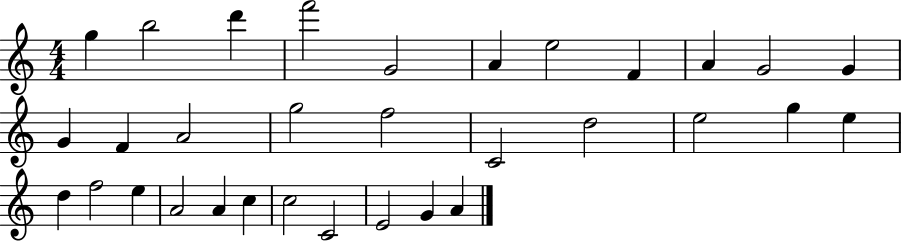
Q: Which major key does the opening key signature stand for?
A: C major